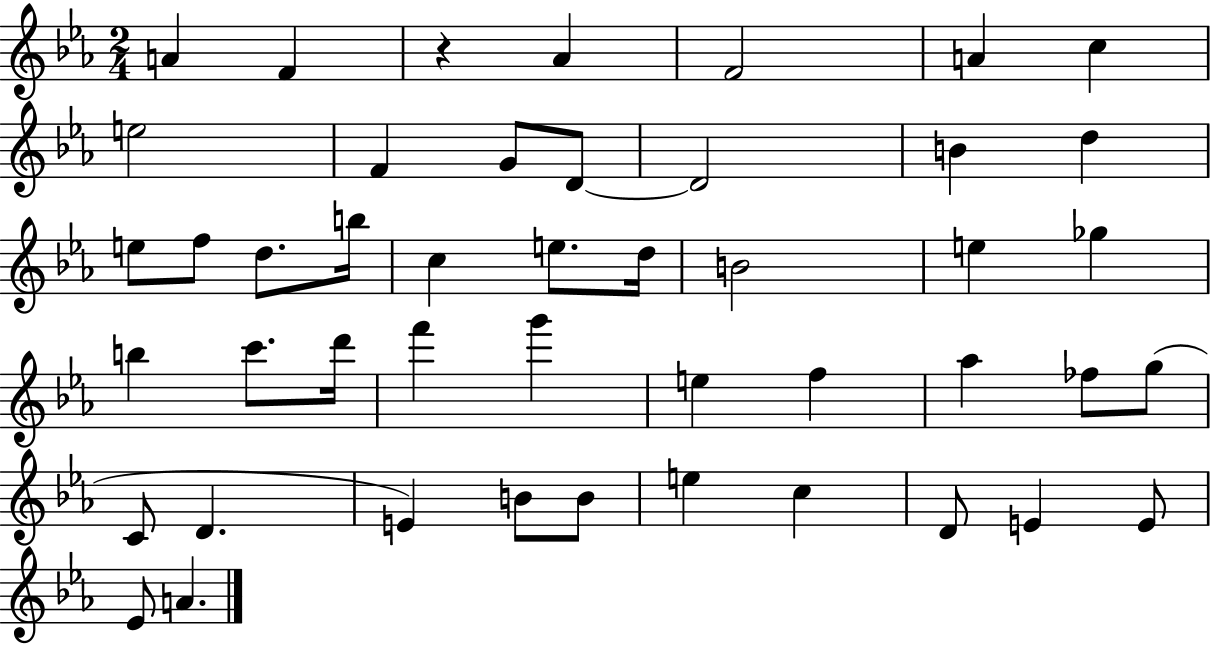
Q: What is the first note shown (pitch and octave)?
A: A4